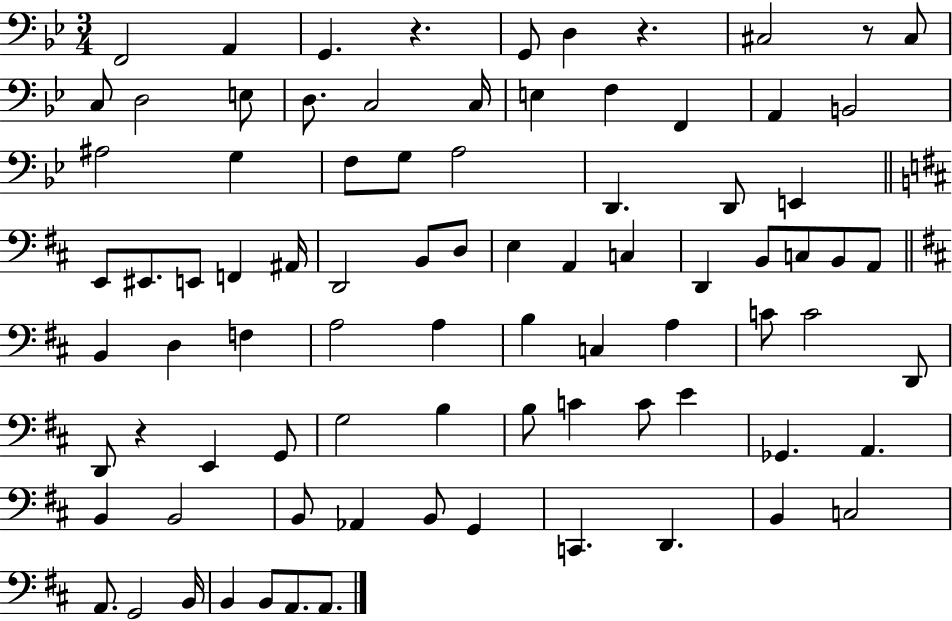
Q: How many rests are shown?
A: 4